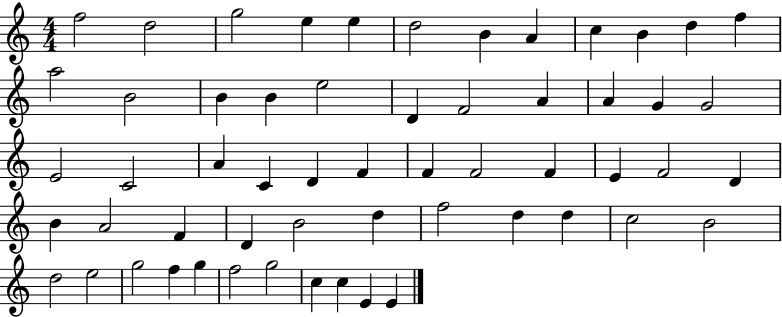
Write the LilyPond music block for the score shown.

{
  \clef treble
  \numericTimeSignature
  \time 4/4
  \key c \major
  f''2 d''2 | g''2 e''4 e''4 | d''2 b'4 a'4 | c''4 b'4 d''4 f''4 | \break a''2 b'2 | b'4 b'4 e''2 | d'4 f'2 a'4 | a'4 g'4 g'2 | \break e'2 c'2 | a'4 c'4 d'4 f'4 | f'4 f'2 f'4 | e'4 f'2 d'4 | \break b'4 a'2 f'4 | d'4 b'2 d''4 | f''2 d''4 d''4 | c''2 b'2 | \break d''2 e''2 | g''2 f''4 g''4 | f''2 g''2 | c''4 c''4 e'4 e'4 | \break \bar "|."
}